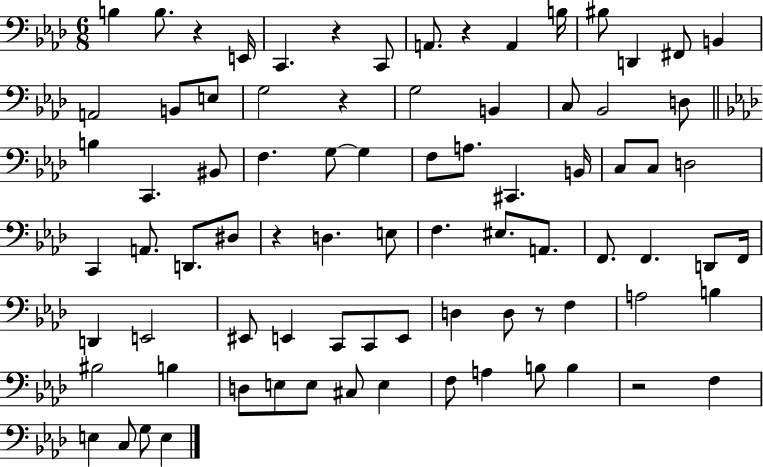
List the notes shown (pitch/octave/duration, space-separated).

B3/q B3/e. R/q E2/s C2/q. R/q C2/e A2/e. R/q A2/q B3/s B#3/e D2/q F#2/e B2/q A2/h B2/e E3/e G3/h R/q G3/h B2/q C3/e Bb2/h D3/e B3/q C2/q. B#2/e F3/q. G3/e G3/q F3/e A3/e. C#2/q. B2/s C3/e C3/e D3/h C2/q A2/e. D2/e. D#3/e R/q D3/q. E3/e F3/q. E#3/e. A2/e. F2/e. F2/q. D2/e F2/s D2/q E2/h E#2/e E2/q C2/e C2/e E2/e D3/q D3/e R/e F3/q A3/h B3/q B#3/h B3/q D3/e E3/e E3/e C#3/e E3/q F3/e A3/q B3/e B3/q R/h F3/q E3/q C3/e G3/e E3/q